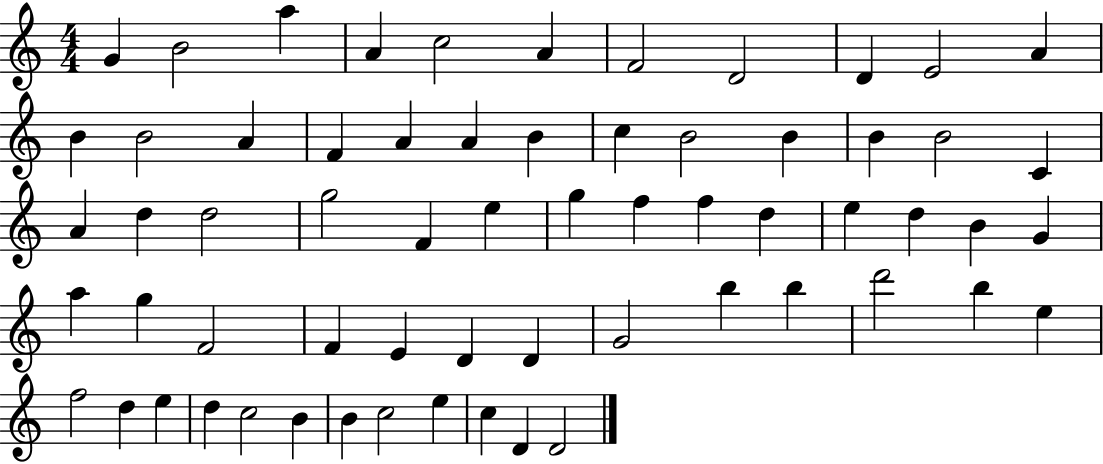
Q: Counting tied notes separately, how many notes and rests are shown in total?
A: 63